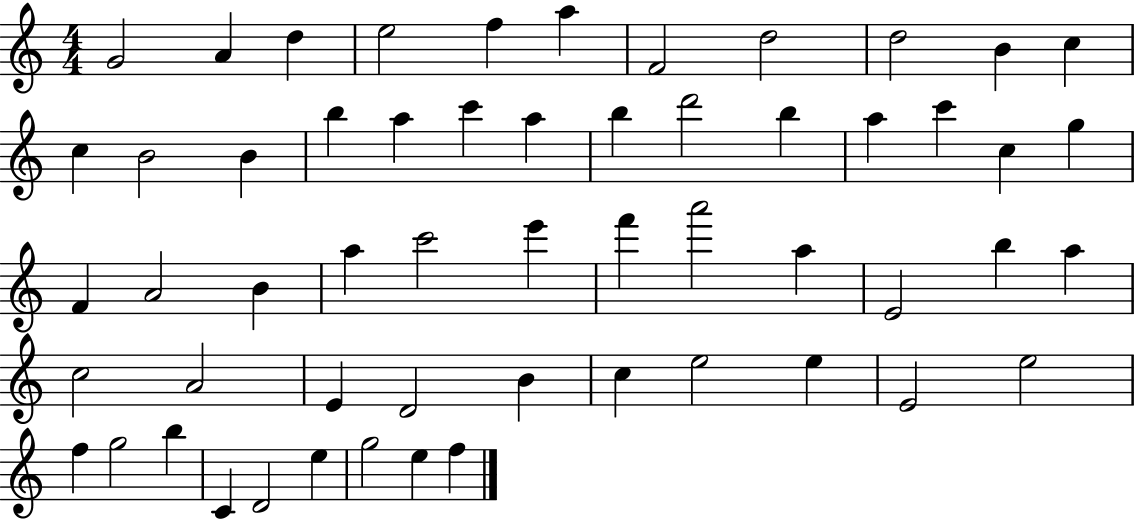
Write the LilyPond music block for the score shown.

{
  \clef treble
  \numericTimeSignature
  \time 4/4
  \key c \major
  g'2 a'4 d''4 | e''2 f''4 a''4 | f'2 d''2 | d''2 b'4 c''4 | \break c''4 b'2 b'4 | b''4 a''4 c'''4 a''4 | b''4 d'''2 b''4 | a''4 c'''4 c''4 g''4 | \break f'4 a'2 b'4 | a''4 c'''2 e'''4 | f'''4 a'''2 a''4 | e'2 b''4 a''4 | \break c''2 a'2 | e'4 d'2 b'4 | c''4 e''2 e''4 | e'2 e''2 | \break f''4 g''2 b''4 | c'4 d'2 e''4 | g''2 e''4 f''4 | \bar "|."
}